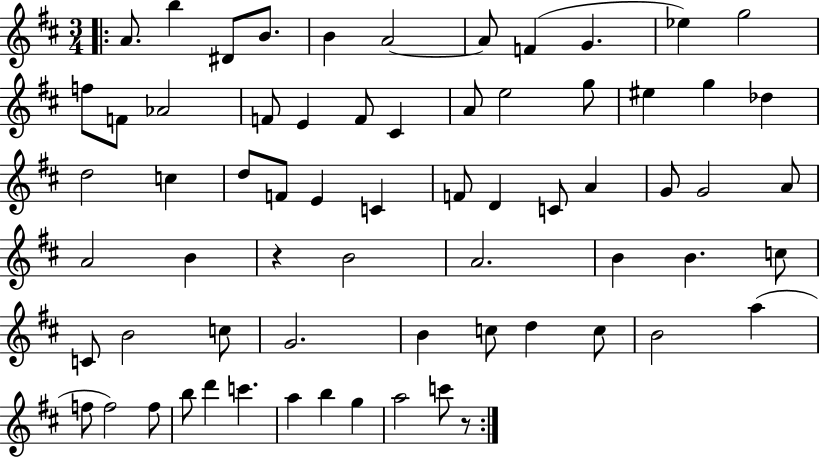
{
  \clef treble
  \numericTimeSignature
  \time 3/4
  \key d \major
  \repeat volta 2 { \bar ".|:" a'8. b''4 dis'8 b'8. | b'4 a'2~ | a'8 f'4( g'4. | ees''4) g''2 | \break f''8 f'8 aes'2 | f'8 e'4 f'8 cis'4 | a'8 e''2 g''8 | eis''4 g''4 des''4 | \break d''2 c''4 | d''8 f'8 e'4 c'4 | f'8 d'4 c'8 a'4 | g'8 g'2 a'8 | \break a'2 b'4 | r4 b'2 | a'2. | b'4 b'4. c''8 | \break c'8 b'2 c''8 | g'2. | b'4 c''8 d''4 c''8 | b'2 a''4( | \break f''8 f''2) f''8 | b''8 d'''4 c'''4. | a''4 b''4 g''4 | a''2 c'''8 r8 | \break }
}